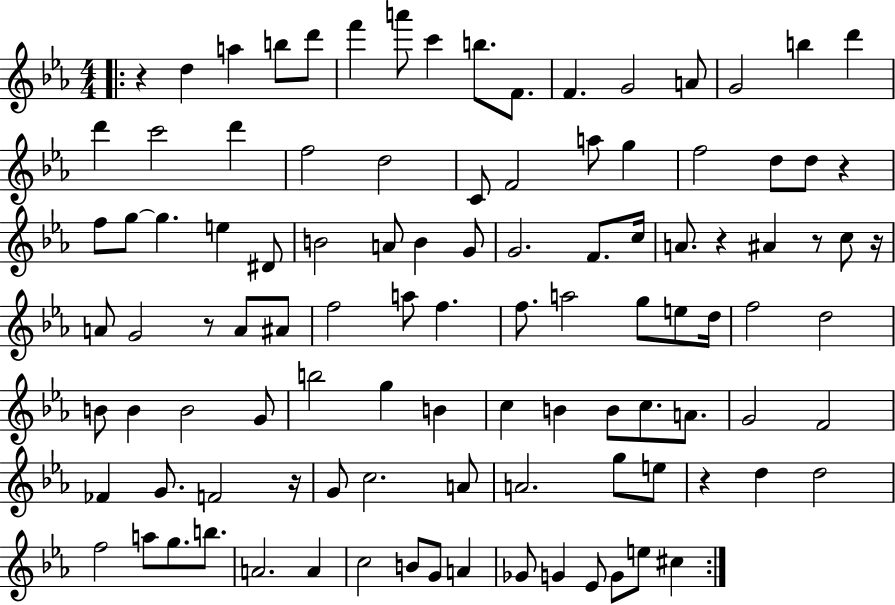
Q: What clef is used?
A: treble